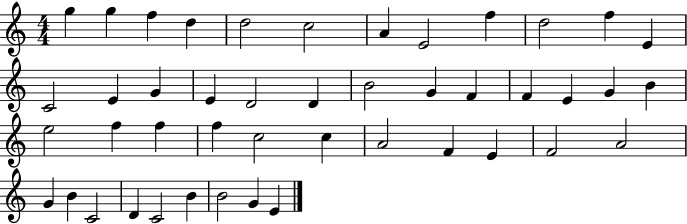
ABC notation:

X:1
T:
M:4/4
L:1/8
K:C
g2 g2 f2 d2 | d4 c4 | A2 E4 f2 | d4 f2 E2 |
C4 E2 G2 | E2 D4 D2 | B4 G2 F2 | F2 E2 G2 B2 |
e4 f2 f2 | f2 c4 c2 | A4 F2 E2 | F4 A4 |
G2 B2 C4 | D2 C4 B2 | B4 G2 E2 |]